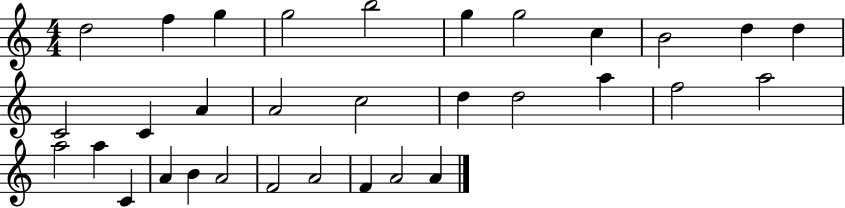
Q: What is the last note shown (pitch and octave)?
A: A4